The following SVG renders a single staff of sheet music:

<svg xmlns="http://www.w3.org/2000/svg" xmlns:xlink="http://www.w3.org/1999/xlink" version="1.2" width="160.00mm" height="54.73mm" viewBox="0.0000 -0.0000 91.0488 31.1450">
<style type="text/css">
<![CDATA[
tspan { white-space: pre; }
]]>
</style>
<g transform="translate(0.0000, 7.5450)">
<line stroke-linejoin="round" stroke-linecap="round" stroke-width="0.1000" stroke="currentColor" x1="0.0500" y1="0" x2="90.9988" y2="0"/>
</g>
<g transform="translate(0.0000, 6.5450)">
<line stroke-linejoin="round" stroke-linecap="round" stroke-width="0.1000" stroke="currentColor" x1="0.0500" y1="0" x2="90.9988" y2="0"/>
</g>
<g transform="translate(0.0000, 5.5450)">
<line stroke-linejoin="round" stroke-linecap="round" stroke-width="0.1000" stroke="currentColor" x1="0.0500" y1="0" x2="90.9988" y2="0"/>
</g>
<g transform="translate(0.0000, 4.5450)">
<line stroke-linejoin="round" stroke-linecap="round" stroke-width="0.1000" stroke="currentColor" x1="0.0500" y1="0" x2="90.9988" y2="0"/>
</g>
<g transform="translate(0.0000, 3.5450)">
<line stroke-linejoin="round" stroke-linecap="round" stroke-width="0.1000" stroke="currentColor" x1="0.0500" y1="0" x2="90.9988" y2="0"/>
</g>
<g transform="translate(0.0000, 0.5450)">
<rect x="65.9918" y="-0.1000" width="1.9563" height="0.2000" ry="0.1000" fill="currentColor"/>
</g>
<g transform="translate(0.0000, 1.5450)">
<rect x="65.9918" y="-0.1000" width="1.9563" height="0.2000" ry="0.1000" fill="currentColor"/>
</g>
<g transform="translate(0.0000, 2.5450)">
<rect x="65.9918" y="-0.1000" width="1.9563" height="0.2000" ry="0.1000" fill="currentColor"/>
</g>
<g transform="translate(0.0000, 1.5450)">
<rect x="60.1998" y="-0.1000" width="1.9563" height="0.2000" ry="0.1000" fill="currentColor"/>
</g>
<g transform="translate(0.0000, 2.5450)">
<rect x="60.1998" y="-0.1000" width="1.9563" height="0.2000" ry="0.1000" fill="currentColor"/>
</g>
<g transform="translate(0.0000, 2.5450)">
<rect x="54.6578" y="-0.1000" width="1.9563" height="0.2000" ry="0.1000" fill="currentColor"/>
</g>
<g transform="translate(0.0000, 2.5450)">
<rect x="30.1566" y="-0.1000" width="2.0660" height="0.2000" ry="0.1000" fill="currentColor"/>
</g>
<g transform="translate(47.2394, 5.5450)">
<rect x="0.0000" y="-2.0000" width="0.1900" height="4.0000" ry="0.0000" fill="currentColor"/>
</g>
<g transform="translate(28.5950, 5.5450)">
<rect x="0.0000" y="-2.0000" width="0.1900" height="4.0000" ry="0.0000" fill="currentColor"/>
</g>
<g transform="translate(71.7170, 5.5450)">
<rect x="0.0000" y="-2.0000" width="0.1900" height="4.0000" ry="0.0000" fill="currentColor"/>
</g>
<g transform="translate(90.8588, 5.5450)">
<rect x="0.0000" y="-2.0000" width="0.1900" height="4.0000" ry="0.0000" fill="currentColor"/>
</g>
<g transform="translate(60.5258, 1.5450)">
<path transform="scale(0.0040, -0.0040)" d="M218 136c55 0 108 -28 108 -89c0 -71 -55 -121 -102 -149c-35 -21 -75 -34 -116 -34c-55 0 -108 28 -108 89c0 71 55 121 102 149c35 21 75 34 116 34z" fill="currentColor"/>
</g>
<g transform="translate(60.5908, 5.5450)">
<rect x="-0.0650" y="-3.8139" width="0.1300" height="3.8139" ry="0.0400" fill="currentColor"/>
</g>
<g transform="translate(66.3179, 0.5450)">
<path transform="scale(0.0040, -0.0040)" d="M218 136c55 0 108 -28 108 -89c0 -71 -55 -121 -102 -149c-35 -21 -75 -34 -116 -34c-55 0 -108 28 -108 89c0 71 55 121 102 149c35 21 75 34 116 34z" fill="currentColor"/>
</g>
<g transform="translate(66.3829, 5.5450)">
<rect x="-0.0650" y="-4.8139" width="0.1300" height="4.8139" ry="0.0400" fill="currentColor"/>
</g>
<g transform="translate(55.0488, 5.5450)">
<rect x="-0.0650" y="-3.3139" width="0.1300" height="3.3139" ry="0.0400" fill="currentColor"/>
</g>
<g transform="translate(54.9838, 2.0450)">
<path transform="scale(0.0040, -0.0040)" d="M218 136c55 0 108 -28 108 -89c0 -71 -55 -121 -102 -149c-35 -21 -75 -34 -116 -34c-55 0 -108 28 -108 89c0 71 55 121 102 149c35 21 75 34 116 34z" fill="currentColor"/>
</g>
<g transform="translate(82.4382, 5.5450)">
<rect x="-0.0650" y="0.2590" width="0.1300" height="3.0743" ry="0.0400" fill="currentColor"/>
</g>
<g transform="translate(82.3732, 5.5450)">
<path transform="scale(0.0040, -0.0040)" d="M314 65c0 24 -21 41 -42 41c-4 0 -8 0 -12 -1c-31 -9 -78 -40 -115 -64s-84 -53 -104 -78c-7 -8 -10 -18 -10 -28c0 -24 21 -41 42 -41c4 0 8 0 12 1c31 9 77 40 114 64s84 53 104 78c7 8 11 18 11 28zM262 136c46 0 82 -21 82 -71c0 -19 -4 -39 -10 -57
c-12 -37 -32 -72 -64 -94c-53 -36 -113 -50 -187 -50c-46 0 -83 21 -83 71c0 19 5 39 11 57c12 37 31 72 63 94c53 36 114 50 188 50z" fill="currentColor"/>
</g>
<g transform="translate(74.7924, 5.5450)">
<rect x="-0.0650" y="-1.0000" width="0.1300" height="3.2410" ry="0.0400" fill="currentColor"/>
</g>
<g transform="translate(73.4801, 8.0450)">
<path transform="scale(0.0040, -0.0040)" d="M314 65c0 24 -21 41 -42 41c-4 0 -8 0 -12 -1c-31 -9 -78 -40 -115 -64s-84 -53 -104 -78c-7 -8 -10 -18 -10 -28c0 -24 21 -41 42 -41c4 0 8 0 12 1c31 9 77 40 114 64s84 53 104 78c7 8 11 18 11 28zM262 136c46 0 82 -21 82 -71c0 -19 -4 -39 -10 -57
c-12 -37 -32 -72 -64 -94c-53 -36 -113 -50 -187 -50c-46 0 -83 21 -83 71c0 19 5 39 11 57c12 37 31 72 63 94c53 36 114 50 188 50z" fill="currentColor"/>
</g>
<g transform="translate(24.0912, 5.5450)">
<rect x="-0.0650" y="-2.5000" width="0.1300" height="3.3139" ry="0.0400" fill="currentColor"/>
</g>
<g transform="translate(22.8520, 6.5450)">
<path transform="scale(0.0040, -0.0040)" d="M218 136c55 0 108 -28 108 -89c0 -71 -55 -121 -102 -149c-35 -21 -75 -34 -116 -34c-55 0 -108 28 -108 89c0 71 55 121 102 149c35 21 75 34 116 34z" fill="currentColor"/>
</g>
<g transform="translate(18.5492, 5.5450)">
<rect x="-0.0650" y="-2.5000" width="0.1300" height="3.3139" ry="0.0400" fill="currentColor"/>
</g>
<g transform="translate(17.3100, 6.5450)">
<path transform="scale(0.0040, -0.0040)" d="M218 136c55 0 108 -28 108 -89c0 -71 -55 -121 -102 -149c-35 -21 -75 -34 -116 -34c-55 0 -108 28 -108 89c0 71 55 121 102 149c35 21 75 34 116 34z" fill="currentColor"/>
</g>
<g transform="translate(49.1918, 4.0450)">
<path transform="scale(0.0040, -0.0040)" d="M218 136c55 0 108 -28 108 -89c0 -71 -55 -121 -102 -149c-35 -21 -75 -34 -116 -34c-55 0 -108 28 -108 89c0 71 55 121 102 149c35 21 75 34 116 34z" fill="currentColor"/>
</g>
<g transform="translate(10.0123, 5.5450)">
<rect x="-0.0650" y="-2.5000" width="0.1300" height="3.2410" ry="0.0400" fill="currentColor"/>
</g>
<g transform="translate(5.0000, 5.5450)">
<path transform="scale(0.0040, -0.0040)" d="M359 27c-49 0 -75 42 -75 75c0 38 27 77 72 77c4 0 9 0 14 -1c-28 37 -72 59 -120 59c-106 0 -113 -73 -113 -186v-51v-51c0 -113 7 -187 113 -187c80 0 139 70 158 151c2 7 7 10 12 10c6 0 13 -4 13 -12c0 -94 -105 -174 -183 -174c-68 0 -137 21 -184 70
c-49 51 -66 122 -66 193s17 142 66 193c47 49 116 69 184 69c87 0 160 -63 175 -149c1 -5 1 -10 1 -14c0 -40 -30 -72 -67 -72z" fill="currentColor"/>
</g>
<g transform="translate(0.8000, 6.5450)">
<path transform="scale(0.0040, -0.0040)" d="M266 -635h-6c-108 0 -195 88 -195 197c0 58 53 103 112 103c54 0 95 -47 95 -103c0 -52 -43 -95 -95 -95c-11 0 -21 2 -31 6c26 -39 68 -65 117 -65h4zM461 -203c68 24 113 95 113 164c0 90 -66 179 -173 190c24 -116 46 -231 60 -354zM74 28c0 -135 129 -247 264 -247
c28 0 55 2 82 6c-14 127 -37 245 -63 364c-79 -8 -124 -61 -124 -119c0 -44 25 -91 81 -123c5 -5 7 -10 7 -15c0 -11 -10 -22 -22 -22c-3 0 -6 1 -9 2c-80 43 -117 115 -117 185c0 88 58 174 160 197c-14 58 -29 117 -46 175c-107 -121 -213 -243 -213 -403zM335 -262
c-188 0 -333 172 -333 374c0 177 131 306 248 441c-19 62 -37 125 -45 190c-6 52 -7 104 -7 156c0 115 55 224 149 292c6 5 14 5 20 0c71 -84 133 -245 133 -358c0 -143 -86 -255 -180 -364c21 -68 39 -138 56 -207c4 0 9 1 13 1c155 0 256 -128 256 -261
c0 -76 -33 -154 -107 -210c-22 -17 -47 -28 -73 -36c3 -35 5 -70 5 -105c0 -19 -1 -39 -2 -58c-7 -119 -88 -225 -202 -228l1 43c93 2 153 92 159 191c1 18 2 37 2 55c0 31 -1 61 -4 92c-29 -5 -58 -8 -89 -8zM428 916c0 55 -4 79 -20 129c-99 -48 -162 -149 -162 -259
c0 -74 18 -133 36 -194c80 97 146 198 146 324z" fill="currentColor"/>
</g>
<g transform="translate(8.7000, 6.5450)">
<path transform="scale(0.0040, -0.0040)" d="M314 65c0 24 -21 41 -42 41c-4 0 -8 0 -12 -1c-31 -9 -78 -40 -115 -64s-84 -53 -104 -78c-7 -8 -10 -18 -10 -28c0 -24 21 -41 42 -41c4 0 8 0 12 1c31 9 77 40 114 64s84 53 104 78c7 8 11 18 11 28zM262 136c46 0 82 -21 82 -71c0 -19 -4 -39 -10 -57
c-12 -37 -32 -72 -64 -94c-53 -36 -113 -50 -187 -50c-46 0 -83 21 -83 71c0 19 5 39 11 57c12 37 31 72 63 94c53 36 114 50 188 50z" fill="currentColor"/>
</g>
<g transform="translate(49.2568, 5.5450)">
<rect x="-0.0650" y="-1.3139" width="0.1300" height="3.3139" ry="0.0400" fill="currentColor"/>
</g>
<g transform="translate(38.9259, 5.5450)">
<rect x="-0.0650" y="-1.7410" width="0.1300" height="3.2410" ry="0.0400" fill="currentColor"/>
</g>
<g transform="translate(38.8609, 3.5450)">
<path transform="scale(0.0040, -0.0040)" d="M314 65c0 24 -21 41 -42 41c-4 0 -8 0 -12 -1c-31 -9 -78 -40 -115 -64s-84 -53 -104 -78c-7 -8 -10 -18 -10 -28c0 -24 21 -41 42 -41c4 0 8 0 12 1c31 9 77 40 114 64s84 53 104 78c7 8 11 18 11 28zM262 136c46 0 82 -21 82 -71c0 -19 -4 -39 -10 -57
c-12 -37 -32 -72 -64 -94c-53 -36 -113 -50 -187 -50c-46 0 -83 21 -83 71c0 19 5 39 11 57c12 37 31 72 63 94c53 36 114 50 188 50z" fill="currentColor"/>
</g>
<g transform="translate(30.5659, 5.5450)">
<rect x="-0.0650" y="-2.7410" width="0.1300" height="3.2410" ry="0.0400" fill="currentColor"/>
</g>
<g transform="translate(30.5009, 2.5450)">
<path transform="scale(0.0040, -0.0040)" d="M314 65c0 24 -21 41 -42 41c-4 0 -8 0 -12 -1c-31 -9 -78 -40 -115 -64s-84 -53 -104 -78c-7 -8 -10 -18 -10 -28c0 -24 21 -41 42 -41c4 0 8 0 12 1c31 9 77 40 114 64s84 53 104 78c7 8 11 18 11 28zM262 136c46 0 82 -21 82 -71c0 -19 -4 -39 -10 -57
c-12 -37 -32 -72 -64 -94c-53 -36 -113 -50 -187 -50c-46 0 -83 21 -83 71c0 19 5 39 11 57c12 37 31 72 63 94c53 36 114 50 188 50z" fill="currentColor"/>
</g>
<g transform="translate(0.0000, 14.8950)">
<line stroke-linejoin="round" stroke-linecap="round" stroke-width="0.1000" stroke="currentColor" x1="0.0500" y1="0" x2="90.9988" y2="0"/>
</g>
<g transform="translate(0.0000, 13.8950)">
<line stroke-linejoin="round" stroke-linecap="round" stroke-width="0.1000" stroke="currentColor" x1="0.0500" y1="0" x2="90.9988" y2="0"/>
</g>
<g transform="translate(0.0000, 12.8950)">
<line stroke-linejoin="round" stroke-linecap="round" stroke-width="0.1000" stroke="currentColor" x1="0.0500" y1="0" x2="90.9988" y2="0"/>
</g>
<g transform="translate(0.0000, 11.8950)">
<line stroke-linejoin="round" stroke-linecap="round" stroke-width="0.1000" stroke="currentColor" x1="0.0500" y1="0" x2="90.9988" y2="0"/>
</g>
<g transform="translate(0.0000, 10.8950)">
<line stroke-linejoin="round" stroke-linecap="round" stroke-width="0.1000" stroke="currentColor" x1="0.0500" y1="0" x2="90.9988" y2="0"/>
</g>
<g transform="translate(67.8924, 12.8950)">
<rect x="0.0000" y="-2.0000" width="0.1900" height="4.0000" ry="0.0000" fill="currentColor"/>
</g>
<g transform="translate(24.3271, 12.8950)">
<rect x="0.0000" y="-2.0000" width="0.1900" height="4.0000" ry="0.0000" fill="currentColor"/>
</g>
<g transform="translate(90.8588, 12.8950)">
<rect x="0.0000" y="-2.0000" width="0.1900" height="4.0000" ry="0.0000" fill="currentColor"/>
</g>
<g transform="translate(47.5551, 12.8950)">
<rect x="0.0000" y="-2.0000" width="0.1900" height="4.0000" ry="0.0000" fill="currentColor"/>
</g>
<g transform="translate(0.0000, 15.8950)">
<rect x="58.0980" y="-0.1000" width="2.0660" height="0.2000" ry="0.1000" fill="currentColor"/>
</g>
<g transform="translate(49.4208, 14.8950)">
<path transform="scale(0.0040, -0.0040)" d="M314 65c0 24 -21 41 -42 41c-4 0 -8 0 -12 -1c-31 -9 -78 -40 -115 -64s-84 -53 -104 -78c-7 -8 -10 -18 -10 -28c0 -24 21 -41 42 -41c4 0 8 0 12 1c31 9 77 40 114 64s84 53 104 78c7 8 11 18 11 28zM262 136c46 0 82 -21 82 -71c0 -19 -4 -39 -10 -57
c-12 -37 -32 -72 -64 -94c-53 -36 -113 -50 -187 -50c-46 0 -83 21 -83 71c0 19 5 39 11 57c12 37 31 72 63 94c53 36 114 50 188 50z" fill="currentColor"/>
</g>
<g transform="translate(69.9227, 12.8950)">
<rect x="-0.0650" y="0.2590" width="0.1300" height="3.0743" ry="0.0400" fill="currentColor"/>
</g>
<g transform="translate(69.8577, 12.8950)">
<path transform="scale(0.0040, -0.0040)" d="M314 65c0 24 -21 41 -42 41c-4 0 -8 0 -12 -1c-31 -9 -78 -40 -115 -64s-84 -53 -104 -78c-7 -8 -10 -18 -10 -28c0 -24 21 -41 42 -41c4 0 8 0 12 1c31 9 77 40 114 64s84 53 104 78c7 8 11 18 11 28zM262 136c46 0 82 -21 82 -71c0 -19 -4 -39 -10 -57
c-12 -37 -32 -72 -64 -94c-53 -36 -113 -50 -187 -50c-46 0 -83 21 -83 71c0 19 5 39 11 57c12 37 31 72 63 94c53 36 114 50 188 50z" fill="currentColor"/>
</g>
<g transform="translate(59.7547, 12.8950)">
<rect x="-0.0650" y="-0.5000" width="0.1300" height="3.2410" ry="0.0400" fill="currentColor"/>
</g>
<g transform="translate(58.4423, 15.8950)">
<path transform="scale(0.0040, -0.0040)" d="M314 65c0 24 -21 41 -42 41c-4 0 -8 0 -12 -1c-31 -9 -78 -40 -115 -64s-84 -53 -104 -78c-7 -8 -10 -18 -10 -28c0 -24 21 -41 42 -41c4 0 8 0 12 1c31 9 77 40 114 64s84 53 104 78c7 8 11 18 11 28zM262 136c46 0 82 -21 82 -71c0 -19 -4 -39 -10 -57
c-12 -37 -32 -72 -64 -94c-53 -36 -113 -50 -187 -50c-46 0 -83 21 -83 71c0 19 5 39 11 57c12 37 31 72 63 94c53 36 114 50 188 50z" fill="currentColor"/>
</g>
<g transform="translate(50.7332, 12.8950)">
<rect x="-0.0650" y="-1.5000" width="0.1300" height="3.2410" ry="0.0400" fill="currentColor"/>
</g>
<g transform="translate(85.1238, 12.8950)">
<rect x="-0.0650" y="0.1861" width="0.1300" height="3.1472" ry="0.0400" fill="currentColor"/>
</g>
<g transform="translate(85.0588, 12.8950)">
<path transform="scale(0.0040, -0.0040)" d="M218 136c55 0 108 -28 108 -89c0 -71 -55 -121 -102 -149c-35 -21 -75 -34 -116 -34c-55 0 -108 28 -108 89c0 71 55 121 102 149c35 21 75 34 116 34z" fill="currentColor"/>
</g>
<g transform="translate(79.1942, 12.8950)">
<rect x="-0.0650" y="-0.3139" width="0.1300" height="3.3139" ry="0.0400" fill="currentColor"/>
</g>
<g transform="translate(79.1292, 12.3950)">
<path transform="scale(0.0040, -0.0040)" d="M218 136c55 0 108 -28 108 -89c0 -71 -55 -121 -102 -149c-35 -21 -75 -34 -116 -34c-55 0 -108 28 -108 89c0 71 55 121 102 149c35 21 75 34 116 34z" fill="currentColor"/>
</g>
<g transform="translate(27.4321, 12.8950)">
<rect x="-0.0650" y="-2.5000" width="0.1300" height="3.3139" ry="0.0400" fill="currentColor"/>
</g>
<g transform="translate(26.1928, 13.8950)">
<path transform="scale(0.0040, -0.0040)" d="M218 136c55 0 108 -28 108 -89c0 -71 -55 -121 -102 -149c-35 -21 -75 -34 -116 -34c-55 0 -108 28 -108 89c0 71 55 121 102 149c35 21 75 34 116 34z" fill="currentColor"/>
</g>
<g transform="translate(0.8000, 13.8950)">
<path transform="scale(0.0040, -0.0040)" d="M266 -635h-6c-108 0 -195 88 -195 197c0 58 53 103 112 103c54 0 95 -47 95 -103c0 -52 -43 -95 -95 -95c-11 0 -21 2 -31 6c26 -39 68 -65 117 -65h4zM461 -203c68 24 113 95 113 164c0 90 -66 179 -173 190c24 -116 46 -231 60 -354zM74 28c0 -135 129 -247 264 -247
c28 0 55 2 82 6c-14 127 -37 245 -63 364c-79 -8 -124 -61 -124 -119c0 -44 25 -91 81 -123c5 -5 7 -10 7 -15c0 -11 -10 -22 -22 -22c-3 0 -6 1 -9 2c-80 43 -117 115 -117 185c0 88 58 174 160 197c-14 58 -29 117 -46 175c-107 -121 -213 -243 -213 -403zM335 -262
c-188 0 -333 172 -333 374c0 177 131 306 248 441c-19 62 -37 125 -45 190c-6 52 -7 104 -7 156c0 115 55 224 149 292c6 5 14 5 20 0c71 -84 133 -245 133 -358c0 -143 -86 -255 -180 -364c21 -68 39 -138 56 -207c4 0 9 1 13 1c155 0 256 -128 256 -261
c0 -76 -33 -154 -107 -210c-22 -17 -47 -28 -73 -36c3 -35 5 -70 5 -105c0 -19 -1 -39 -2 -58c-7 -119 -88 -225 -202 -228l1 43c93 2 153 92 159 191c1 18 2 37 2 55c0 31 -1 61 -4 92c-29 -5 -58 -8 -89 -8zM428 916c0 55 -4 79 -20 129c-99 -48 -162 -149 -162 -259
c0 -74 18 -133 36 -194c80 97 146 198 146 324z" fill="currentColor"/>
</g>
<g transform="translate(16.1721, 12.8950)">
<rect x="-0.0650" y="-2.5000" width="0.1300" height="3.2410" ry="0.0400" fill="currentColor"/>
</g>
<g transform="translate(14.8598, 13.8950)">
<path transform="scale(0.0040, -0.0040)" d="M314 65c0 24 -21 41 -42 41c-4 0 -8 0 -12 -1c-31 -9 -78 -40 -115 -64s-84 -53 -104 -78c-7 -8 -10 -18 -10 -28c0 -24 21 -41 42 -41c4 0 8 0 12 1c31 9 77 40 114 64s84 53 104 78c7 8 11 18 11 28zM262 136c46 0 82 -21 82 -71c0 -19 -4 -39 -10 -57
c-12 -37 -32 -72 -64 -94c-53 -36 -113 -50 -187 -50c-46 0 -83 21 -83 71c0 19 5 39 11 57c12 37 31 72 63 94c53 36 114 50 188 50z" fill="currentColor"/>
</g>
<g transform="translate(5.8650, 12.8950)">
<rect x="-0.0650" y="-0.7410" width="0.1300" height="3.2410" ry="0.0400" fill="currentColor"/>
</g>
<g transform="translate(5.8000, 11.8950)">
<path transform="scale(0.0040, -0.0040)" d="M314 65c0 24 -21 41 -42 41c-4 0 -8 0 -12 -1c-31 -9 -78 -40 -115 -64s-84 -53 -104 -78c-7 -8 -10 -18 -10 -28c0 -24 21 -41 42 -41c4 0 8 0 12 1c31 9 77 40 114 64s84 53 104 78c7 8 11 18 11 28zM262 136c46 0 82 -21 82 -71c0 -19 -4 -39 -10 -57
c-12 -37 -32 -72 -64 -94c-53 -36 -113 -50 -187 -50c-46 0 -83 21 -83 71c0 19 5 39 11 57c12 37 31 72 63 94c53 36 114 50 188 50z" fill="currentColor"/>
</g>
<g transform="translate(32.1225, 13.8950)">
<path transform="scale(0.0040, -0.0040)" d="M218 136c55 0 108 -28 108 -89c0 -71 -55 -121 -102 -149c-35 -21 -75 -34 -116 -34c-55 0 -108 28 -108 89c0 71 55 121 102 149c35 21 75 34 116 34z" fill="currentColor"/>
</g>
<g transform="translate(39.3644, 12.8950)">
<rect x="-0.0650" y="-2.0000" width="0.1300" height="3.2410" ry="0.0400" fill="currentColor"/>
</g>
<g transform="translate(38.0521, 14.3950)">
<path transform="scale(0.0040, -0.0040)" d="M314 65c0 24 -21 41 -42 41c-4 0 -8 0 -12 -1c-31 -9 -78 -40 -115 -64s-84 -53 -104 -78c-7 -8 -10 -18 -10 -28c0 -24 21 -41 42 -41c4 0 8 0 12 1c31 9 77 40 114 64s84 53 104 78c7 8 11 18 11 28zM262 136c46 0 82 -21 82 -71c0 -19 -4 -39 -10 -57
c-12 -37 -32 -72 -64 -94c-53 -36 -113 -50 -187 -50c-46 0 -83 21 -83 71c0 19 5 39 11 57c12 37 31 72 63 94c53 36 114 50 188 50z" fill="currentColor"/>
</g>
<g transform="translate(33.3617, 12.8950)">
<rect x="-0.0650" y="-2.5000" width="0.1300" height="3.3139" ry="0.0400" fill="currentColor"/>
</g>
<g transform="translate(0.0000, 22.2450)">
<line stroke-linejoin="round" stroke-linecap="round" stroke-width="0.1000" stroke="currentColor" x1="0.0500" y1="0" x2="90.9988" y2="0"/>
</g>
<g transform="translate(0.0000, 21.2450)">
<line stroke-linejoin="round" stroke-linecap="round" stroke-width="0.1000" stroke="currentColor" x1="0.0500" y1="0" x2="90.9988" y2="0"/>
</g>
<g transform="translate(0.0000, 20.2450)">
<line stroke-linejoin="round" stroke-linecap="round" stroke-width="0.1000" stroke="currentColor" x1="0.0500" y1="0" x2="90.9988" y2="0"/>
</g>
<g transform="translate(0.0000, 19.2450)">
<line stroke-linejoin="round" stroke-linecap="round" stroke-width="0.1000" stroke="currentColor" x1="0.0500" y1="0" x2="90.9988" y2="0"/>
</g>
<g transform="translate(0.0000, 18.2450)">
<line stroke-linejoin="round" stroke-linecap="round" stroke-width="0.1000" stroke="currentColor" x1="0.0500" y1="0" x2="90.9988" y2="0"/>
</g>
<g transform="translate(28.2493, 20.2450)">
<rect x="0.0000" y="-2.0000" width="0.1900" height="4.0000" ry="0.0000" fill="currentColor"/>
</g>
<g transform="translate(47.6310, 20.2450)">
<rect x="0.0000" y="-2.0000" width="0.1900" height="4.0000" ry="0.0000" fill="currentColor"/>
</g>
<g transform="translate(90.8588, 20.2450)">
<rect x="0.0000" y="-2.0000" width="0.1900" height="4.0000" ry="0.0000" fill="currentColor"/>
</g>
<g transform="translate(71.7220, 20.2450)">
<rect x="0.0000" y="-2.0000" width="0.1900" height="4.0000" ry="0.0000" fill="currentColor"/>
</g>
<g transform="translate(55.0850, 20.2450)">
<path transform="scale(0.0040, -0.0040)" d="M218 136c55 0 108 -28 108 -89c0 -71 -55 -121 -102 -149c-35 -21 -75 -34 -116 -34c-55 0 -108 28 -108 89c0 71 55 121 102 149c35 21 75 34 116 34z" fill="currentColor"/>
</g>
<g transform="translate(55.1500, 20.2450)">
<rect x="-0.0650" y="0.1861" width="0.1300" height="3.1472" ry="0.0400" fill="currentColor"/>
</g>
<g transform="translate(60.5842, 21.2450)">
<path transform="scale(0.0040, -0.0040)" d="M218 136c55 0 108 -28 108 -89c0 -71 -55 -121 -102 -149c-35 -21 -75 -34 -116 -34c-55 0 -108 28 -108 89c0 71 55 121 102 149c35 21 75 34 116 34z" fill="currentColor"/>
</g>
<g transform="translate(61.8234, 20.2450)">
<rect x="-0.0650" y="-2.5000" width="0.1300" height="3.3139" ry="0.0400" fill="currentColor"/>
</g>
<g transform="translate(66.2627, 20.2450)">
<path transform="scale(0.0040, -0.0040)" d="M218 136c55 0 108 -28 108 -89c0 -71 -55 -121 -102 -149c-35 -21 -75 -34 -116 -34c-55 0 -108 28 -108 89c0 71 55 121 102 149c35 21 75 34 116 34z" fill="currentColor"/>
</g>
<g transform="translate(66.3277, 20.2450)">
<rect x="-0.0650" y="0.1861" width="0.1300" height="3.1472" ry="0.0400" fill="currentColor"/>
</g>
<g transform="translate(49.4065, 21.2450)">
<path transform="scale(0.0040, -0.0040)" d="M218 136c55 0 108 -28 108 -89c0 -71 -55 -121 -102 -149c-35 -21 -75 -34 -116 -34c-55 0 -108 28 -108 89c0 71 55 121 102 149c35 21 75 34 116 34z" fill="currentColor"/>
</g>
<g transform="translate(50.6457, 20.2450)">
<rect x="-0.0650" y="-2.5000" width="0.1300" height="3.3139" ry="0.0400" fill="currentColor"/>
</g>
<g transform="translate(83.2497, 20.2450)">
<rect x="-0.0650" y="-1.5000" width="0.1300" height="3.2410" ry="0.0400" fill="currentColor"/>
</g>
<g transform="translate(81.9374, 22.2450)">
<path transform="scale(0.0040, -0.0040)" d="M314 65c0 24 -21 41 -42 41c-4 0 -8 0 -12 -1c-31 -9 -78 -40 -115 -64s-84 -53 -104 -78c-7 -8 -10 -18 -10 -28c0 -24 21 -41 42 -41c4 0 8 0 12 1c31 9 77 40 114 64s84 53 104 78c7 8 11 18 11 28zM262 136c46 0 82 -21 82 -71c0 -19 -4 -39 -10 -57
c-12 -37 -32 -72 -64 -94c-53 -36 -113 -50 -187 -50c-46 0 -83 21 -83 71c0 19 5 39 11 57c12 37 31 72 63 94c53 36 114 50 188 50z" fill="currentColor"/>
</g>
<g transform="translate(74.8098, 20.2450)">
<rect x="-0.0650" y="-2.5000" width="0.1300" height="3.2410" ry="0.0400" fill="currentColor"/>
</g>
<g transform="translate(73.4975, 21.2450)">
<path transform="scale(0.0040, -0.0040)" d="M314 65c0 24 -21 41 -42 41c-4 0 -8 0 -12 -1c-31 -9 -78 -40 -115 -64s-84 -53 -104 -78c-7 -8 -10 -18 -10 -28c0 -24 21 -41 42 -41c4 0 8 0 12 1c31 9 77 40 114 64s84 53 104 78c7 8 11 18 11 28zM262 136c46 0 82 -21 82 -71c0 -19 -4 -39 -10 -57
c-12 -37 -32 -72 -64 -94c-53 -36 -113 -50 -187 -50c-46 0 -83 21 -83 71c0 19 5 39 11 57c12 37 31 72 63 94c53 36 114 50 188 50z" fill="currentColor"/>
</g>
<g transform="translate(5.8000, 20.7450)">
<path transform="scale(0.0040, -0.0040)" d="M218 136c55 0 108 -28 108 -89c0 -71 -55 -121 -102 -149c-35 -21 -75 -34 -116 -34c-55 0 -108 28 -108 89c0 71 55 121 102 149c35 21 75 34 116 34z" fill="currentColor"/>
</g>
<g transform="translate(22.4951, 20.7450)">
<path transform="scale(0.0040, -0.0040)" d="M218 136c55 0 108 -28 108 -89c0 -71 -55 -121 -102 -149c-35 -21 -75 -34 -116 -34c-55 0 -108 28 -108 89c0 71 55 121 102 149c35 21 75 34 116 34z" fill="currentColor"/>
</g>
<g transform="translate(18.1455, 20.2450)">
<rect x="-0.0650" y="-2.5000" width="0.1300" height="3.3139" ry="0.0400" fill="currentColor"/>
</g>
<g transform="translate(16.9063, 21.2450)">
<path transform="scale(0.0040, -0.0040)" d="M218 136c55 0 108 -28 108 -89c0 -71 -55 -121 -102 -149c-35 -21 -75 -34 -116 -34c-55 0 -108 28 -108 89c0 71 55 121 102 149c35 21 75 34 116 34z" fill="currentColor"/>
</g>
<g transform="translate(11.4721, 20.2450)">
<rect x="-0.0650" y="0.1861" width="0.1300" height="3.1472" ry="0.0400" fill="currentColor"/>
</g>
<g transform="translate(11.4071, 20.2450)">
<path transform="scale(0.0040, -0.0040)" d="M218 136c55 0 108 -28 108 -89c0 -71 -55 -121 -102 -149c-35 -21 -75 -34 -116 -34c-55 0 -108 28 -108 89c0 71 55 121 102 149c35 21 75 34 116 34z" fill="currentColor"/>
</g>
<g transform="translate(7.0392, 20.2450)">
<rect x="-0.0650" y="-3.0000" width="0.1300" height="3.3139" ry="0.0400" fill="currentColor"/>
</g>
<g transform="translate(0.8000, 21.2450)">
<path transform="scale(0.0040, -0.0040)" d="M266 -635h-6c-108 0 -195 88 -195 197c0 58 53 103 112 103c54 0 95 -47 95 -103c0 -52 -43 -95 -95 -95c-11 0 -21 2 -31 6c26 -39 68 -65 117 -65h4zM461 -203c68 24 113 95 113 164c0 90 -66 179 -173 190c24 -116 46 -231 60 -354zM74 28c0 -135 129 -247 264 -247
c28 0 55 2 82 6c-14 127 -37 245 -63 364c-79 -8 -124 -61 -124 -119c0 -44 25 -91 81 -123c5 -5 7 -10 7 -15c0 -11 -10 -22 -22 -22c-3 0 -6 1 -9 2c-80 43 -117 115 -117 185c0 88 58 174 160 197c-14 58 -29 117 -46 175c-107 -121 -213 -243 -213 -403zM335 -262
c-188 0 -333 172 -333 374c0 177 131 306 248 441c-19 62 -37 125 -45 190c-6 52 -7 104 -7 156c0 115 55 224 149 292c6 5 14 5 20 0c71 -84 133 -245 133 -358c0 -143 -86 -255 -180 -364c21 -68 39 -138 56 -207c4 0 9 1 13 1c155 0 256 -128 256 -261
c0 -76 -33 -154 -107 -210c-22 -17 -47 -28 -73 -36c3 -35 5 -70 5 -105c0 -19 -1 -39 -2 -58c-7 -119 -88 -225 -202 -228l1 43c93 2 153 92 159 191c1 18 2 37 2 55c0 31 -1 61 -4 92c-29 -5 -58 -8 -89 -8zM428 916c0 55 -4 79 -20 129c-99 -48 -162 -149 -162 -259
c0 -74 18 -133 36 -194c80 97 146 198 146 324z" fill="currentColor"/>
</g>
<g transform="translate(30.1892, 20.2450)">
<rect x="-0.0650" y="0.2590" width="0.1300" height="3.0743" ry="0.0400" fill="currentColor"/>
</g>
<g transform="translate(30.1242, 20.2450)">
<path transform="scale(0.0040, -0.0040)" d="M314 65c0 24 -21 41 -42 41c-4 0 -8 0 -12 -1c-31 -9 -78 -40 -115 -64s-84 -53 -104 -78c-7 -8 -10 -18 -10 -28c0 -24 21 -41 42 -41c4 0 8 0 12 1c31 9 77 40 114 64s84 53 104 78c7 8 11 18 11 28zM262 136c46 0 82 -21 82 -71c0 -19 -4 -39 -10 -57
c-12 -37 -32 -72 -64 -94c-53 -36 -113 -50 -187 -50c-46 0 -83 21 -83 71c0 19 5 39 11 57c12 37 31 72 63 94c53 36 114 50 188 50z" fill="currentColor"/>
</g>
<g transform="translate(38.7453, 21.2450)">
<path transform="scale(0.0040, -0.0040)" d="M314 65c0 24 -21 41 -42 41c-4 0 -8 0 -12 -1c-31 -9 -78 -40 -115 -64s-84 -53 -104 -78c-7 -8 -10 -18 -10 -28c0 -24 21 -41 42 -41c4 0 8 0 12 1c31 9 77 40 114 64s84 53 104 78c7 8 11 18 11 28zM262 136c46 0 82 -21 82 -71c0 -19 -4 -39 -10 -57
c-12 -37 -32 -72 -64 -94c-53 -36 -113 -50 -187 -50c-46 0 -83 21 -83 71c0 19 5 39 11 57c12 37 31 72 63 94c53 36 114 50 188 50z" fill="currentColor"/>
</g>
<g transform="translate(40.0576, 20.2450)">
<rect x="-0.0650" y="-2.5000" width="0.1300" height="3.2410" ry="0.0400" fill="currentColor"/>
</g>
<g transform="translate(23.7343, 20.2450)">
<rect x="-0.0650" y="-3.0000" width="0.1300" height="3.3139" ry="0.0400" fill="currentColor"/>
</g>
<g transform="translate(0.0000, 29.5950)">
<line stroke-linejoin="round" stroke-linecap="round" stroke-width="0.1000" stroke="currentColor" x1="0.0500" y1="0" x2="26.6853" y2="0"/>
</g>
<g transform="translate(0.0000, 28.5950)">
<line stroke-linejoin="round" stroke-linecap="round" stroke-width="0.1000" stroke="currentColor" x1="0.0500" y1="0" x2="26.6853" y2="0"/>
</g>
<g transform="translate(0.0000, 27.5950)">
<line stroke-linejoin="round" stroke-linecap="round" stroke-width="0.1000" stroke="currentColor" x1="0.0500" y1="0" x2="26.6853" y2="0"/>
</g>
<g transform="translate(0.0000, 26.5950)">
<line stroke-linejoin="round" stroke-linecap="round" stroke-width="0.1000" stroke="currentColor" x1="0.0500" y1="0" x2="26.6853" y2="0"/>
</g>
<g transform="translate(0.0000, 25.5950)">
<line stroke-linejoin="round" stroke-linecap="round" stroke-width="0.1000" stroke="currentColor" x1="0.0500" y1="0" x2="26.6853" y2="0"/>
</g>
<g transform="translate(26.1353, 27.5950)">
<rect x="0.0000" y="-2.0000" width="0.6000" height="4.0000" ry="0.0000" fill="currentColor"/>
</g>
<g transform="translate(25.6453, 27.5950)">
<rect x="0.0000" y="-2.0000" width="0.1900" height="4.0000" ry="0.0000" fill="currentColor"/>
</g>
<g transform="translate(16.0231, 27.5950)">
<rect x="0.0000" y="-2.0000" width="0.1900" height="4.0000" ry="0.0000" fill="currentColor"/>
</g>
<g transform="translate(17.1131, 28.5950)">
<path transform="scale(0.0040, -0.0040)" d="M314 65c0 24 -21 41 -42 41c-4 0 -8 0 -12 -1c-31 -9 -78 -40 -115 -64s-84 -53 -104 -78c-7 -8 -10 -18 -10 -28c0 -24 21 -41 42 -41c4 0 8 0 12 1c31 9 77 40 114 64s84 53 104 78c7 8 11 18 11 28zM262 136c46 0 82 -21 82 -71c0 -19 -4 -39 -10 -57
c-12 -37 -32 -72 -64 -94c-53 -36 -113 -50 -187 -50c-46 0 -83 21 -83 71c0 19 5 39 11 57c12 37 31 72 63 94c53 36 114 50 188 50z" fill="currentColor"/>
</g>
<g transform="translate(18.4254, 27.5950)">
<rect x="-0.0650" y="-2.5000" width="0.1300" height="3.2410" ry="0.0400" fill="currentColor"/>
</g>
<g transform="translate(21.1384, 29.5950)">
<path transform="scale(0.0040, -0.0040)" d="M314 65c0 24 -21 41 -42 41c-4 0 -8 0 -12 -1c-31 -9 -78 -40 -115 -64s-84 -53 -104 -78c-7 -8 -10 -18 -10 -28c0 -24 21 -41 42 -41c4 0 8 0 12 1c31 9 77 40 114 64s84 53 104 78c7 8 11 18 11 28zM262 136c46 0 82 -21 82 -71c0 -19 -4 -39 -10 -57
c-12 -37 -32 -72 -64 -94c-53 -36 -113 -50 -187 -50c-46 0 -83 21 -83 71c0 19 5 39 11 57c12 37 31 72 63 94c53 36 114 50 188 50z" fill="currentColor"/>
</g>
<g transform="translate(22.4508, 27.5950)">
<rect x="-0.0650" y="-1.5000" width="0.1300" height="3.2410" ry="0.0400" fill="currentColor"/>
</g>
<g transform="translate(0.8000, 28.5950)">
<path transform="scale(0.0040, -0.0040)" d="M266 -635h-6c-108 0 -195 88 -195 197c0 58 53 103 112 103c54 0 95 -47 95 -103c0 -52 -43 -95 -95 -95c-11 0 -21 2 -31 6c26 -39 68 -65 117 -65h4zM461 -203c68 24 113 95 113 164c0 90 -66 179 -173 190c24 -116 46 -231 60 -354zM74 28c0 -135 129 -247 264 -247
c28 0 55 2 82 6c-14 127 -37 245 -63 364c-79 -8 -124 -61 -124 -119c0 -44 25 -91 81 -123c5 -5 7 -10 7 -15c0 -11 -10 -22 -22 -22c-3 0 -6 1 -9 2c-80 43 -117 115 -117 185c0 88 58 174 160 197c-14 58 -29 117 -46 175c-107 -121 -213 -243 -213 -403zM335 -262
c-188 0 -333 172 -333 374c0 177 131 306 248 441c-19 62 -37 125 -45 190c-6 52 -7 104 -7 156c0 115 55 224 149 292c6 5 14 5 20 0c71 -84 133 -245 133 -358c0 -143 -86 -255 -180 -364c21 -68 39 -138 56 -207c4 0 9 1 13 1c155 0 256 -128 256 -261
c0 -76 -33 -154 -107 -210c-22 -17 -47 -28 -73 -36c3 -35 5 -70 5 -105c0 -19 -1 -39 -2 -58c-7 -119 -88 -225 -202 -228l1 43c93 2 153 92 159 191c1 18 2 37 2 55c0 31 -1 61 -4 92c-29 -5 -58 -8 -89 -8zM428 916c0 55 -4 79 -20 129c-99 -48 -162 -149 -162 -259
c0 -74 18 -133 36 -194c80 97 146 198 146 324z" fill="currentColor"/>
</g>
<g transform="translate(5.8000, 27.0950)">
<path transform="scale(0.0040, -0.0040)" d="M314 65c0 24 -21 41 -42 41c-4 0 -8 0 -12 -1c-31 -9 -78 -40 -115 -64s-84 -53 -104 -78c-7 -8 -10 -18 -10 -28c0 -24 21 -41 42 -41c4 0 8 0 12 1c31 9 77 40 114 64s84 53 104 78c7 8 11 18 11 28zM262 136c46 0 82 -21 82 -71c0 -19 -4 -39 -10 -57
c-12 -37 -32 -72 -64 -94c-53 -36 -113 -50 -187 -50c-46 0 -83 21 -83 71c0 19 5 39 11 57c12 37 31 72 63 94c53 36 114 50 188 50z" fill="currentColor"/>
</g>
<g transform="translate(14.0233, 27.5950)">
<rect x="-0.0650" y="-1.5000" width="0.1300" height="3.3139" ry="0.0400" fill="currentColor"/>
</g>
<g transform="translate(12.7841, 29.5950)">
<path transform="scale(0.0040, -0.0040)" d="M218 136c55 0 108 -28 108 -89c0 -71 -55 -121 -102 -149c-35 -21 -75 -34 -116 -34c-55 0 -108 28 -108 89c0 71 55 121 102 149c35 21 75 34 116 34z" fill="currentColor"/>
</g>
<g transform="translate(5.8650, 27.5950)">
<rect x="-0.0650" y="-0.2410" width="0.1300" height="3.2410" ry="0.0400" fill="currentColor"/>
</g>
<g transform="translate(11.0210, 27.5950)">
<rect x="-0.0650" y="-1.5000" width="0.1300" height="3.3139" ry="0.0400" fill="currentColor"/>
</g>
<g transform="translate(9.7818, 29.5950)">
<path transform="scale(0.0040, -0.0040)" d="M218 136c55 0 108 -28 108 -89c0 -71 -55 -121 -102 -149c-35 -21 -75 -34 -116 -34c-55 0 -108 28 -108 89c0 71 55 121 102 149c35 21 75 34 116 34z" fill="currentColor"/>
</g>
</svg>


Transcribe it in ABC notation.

X:1
T:
M:C
L:1/8
K:C
G4 G2 G2 | a4 f4 | e2 b2 c'2 e'2 | D4 B4 |
d4 G4 | G2 G2 F4 | E4 C4 | B4 c2 B2 |
A2 B2 G2 A2 | B4 G4 | G2 B2 G2 B2 | G4 E4 |
c4 E2 E2 | G4 E4 |]